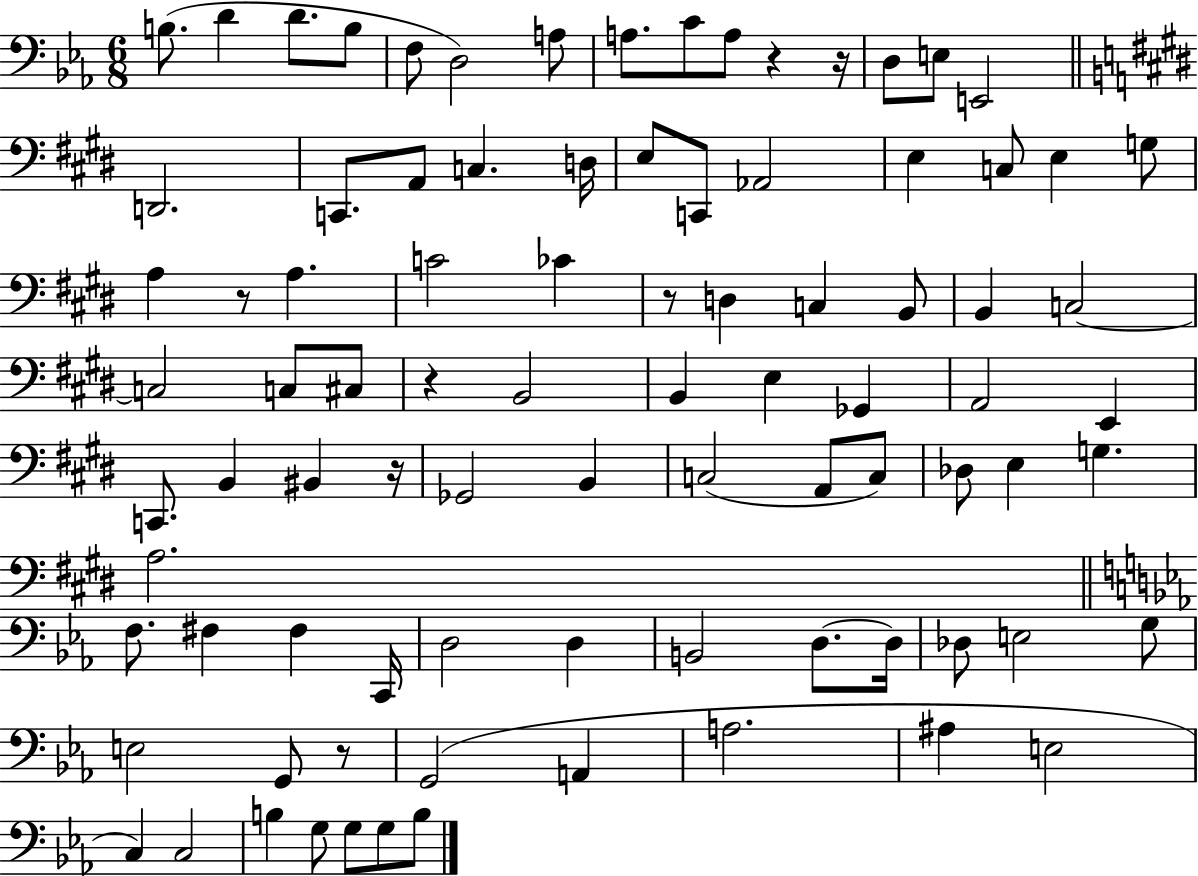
X:1
T:
M:6/8
L:1/8
K:Eb clef=bass
(=B,3/2 D2 D3/2 =B, | F, D,4) =A, | =A,3/2 C =A, z2 z/2 | D, =E, =E,,4 ||
K:E clef=bass
=D,,6 | =C,,3/2 A,, =C,3 =D,/2 | E, =C,, _A,,4 | E,2 =C, E,2 =G, |
A,2 z A,3 | =C4 _C2 | z =D,2 =C,2 B,, | B,,2 =C,4- |
=C,4 =C, ^C, | z2 B,,4 | B,,2 E,2 _G,,2 | A,,4 E,,2 |
=C,,3/2 B,,2 ^B,,2 z/2 | _G,,4 B,,2 | (=C,4 A,, =C,) | _D, E,2 =G,3 |
A,6 ||
K:Eb clef=bass
F,3/2 ^F,2 ^F,2 C,,/2 | D,4 D,2 | =B,,4 D,3/2- D,/2 | _D, =E,4 G, |
=E,4 G,, z | (G,,4 =A,,2 | =A,6 | ^A,2 =E,4 |
C,2) C,4 | =B,2 G, G, G, =B, |]